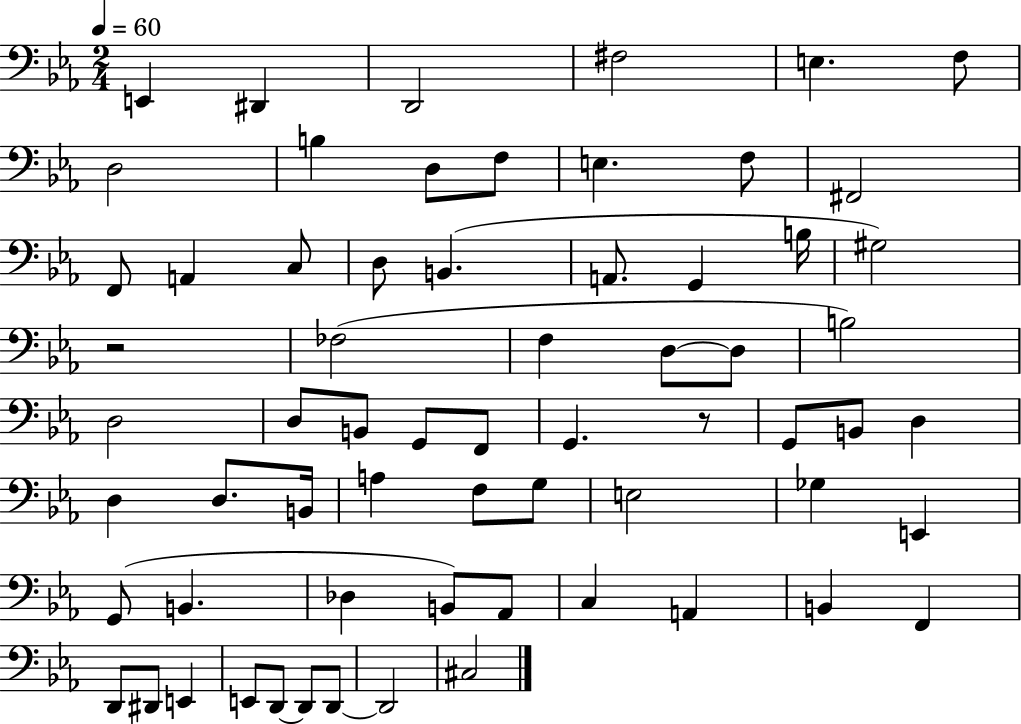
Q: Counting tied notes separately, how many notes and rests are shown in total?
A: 65